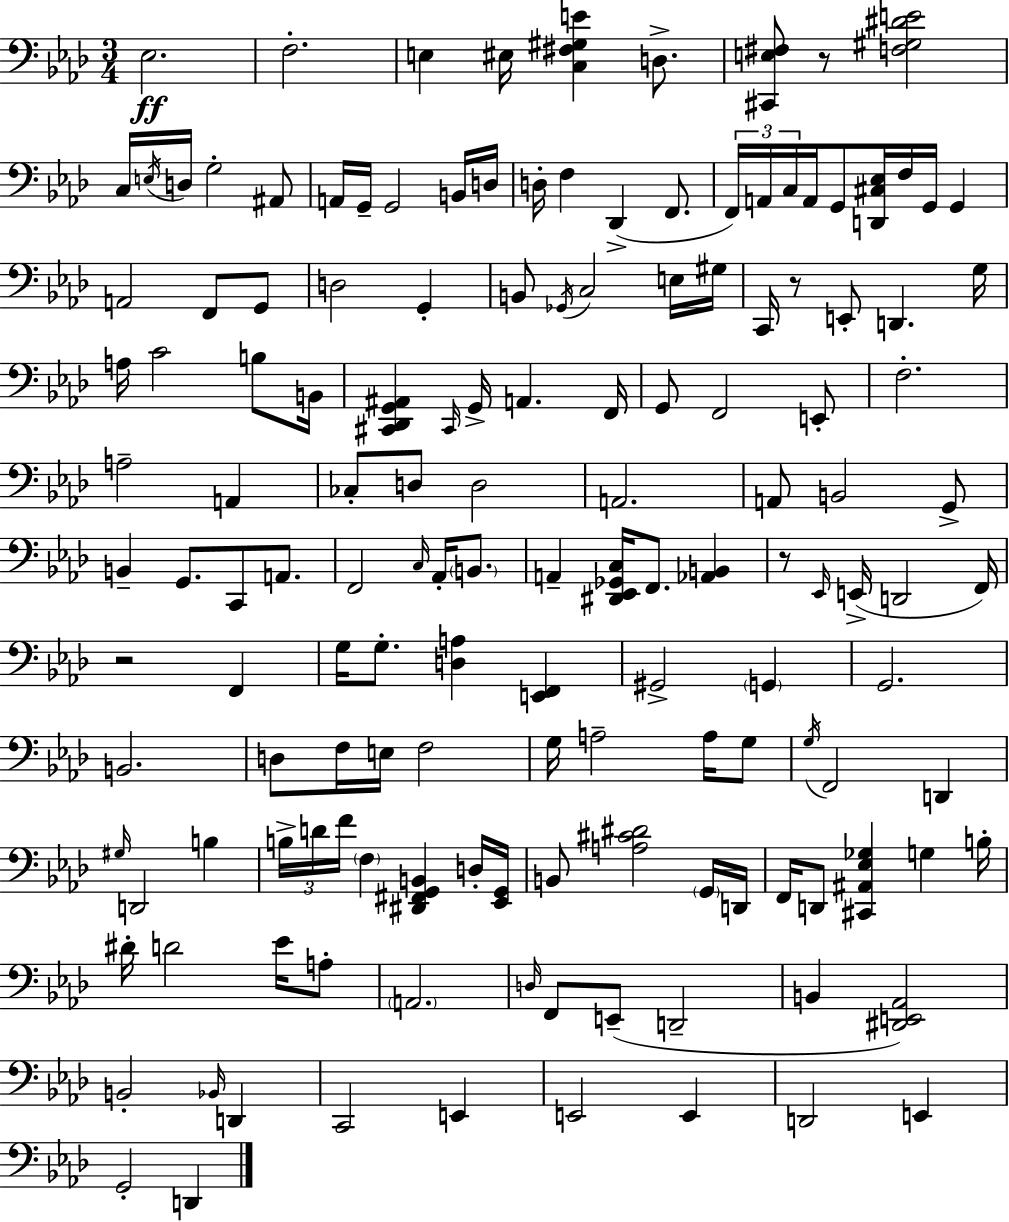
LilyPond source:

{
  \clef bass
  \numericTimeSignature
  \time 3/4
  \key aes \major
  ees2.\ff | f2.-. | e4 eis16 <c fis gis e'>4 d8.-> | <cis, e fis>8 r8 <f gis dis' e'>2 | \break c16 \acciaccatura { e16 } d16 g2-. ais,8 | a,16 g,16-- g,2 b,16 d16 | d16-. f4 des,4->( f,8. | \tuplet 3/2 { f,16) a,16 c16 } a,16 g,8 <d, cis ees>16 f16 g,16 g,4 | \break a,2 f,8 g,8 | d2 g,4-. | b,8 \acciaccatura { ges,16 } c2 e16 gis16 | c,16 r8 e,8-. d,4. g16 | \break a16 c'2 b8 b,16 | <cis, des, g, ais,>4 \grace { cis,16 } g,16-> a,4. f,16 | g,8 f,2 e,8-. | f2.-. | \break a2-- a,4 | ces8-. d8 d2 | a,2. | a,8 b,2 g,8-> | \break b,4-- g,8. c,8 a,8. | f,2 \grace { c16 } aes,16-. \parenthesize b,8. | a,4-- <dis, ees, ges, c>16 f,8. <aes, b,>4 | r8 \grace { ees,16 }( e,16-> d,2 f,16) | \break r2 f,4 | g16 g8.-. <d a>4 <e, f,>4 | gis,2-> \parenthesize g,4 | g,2. | \break b,2. | d8 f16 e16 f2 | g16 a2-- a16 g8 | \acciaccatura { g16 } f,2 d,4 | \break \grace { gis16 } d,2 b4 | \tuplet 3/2 { b16-> d'16 f'16 } \parenthesize f4 <dis, fis, g, b,>4 d16-. <ees, g,>16 | b,8 <a cis' dis'>2 \parenthesize g,16 d,16 | f,16 d,8 <cis, ais, ees ges>4 g4 b16-. | \break dis'16-. d'2 ees'16 a8-. | \parenthesize a,2. | \grace { d16 } f,8 e,8--( d,2-- | b,4 <dis, e, aes,>2) | \break b,2-. \grace { bes,16 } d,4 | c,2 e,4 | e,2 e,4 | d,2 e,4 | \break g,2-. d,4 | \bar "|."
}